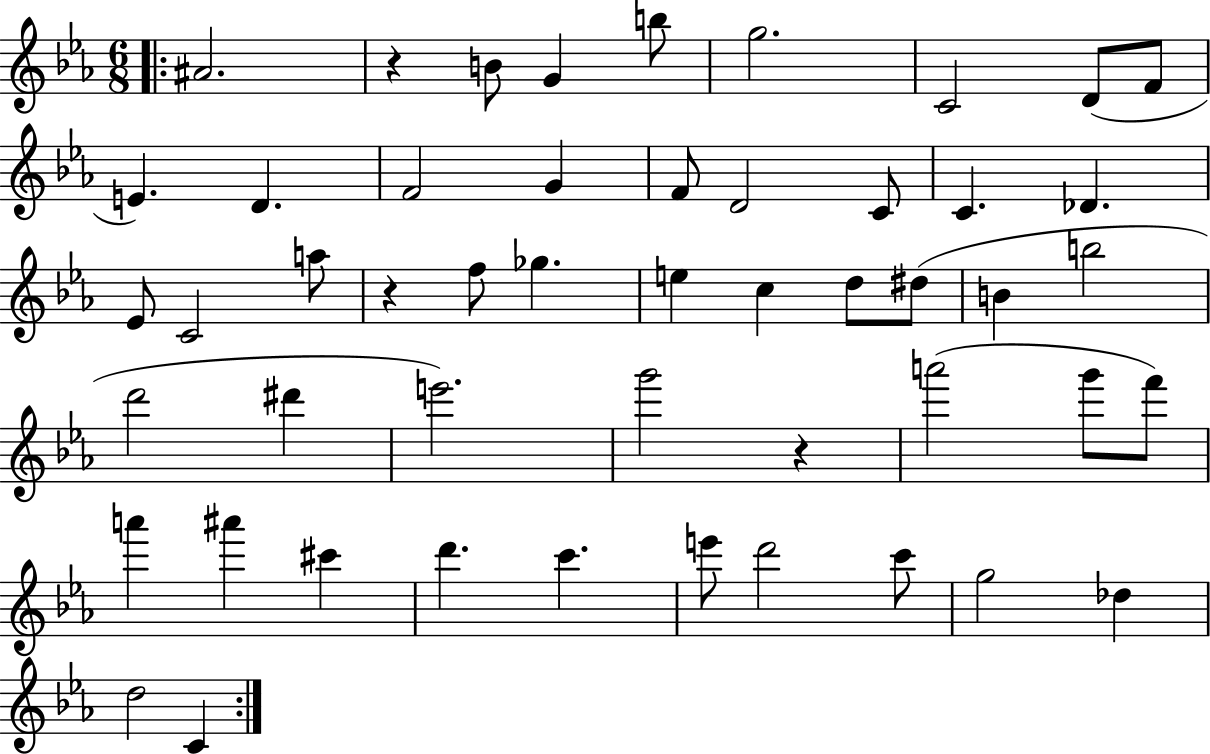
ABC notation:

X:1
T:
M:6/8
L:1/8
K:Eb
|: ^A6 | z2 =B G2 =b | g6 | C4 (D F |
=E3) D3 | F4 G2 | F D4 C | C3 _D3 |
E C4 =a | z2 f _g3 | =e2 c2 d (^d | =B2 =b4 |
d'4 ^d'2 | =e'6) | g'4 z2 | (=a'4 g' f') |
=a'2 ^a'2 ^c'2 | d'3 c'3 | =e' d'4 c' | g4 _d2 |
d4 C2 :|